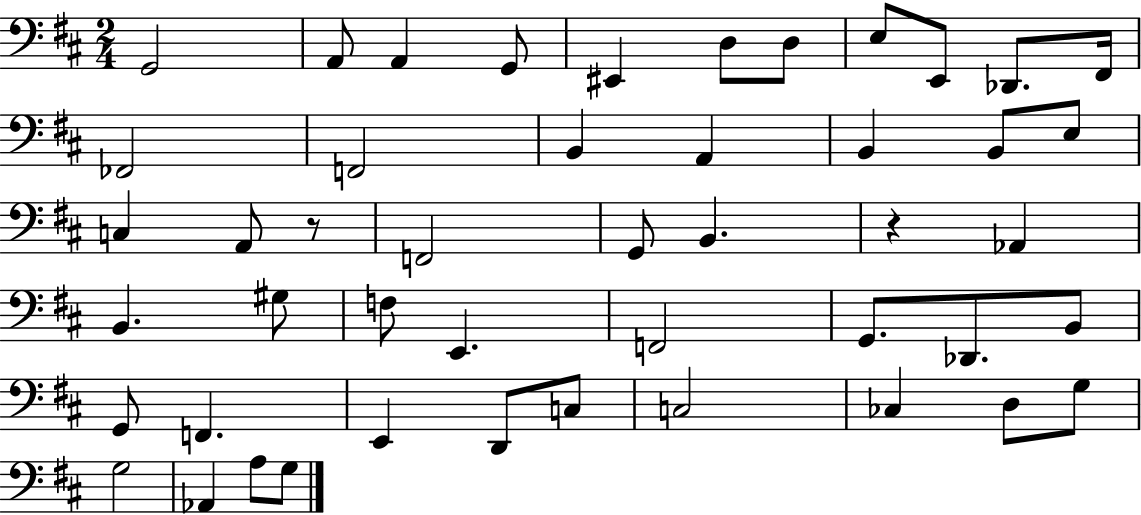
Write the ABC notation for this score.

X:1
T:
M:2/4
L:1/8
K:D clef=bass
G,,4 | A,, A,,2 G,, | ^E,,2 D, D, | E, E,, _D,,3/2 F,,/2 |
_F,,4 | =F,,4 | B,,2 A,,2 | B,,2 B,, E, |
=C,2 A,, z | =F,,4 | G,, B,,3 | z2 _A,,2 |
B,,3 ^G, | =F, E,,3 | =F,,4 | G,,3/2 _D,,3/2 B,, |
G,, =F,,3 | E,,2 D,, =C, | =C,4 | _C,2 D, G, |
G,4 | _A,,2 =A, G, |]